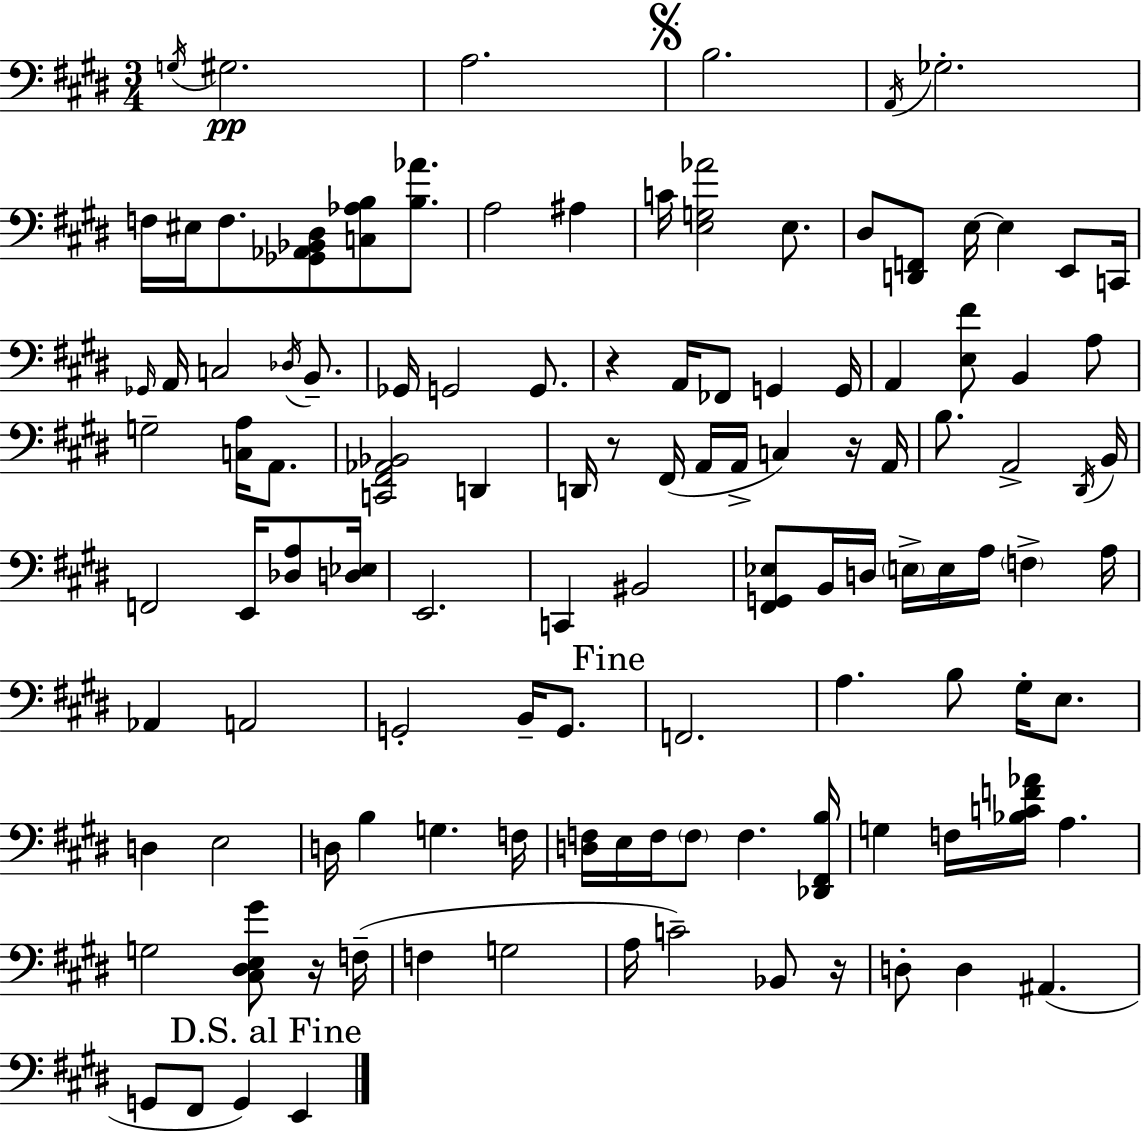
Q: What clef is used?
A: bass